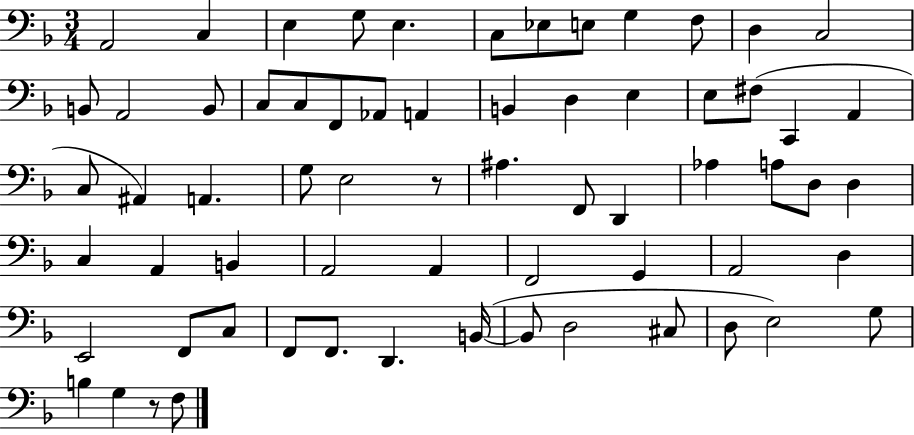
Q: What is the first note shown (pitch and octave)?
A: A2